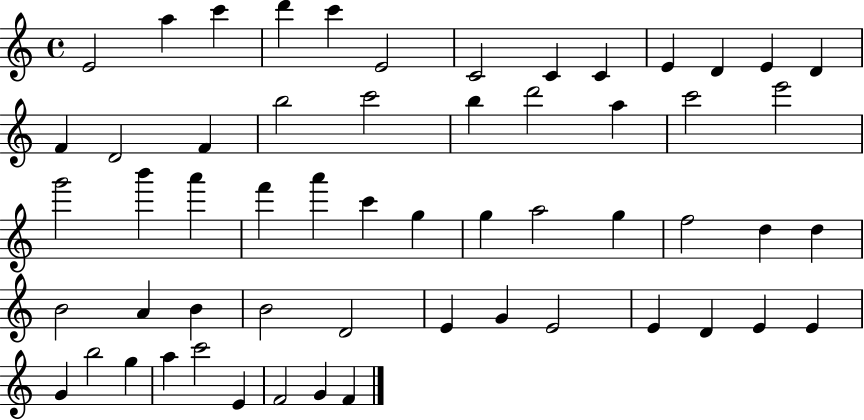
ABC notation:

X:1
T:
M:C
L:1/8
K:C
E4 a2 c'2 | d'2 c'2 E4 | C4 C2 C2 | E2 D2 E2 D2 |
F2 D4 F2 | b4 c'4 | b2 d'4 a2 | c'4 e'4 |
g'4 b'2 a'2 | f'2 a'2 c'2 g2 | g2 a4 g2 | f4 d2 d2 |
B4 A2 B2 | B4 D4 | E2 G2 E4 | E2 D2 E2 E2 |
G2 b4 g2 | a2 c'4 E2 | F4 G2 F2 |]